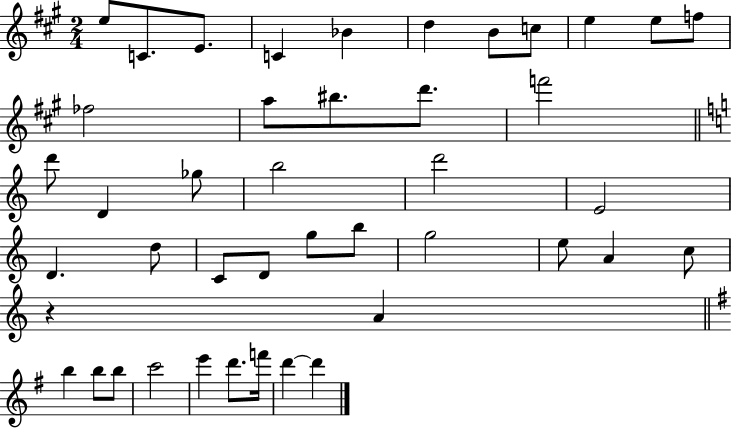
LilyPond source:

{
  \clef treble
  \numericTimeSignature
  \time 2/4
  \key a \major
  e''8 c'8. e'8. | c'4 bes'4 | d''4 b'8 c''8 | e''4 e''8 f''8 | \break fes''2 | a''8 bis''8. d'''8. | f'''2 | \bar "||" \break \key a \minor d'''8 d'4 ges''8 | b''2 | d'''2 | e'2 | \break d'4. d''8 | c'8 d'8 g''8 b''8 | g''2 | e''8 a'4 c''8 | \break r4 a'4 | \bar "||" \break \key g \major b''4 b''8 b''8 | c'''2 | e'''4 d'''8. f'''16 | d'''4~ d'''4 | \break \bar "|."
}